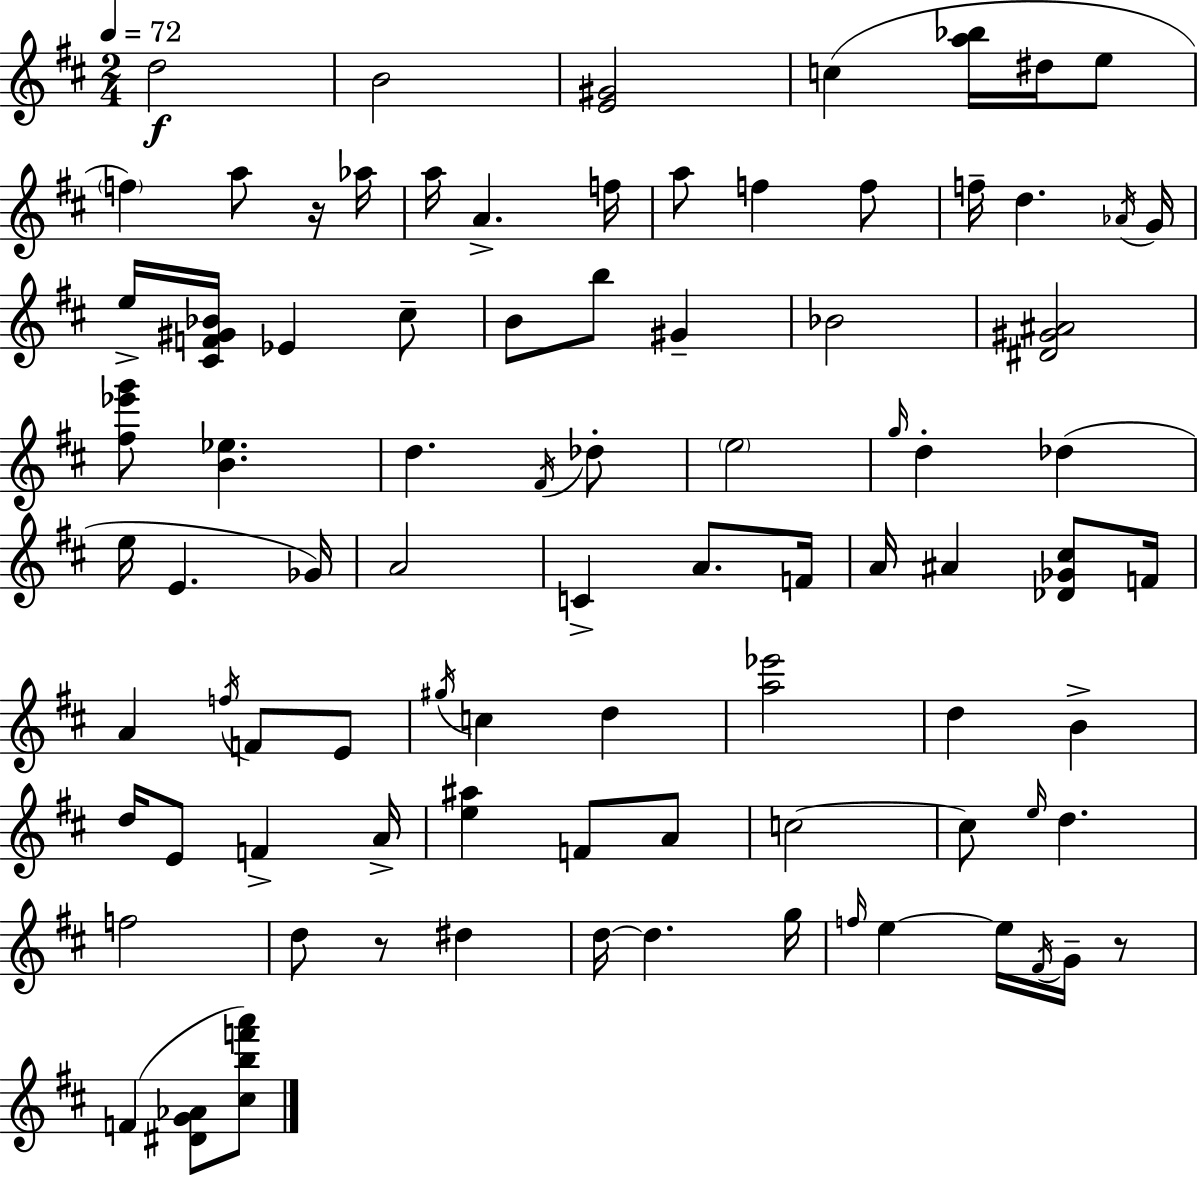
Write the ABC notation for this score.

X:1
T:
M:2/4
L:1/8
Q:1/4=72
K:D
!f!d4 | B4 | [E^G]4 | (=c2 [a_b]/2 ^d/2 e |
=f2) a z/2 _a/2 | a/2 !accent!A3 =f/2 | a =f2 =f | !tenuto!=f/2 d3 {/_A/2} G/2 |
!accent!e/2 [C=F^G_B]/2 _E2 !tenuto!c | B b !tenuto!^G2 | _B4 | [^D^G^A]4 |
[f_e'g'] [B_e]3 | d3 {/F/2} ._d | e4 | {g/2} .d2 (_d2 |
e/2 E3 _G/2) | A4 | !accent!=C2 A3/2 =F/2 | A/2 ^A2 [_D_Gc] =F/2 |
A2 {/=f/2} =F E | {/^g/2} =c2 d2 | [a_e']4 | d2 !accent!B2 |
d/2 E !accent!=F2 !accent!A/2 | [e^a]2 =F =A | =c4- | =c {e/2} d3 |
=f4 | d z ^d2 | d/2- d3 g/2 | {=f/2} e2- e/2 {/^F/2} !tenuto!G/2 z |
(=F2 [^DG_A] [cb=f'=a']) |]